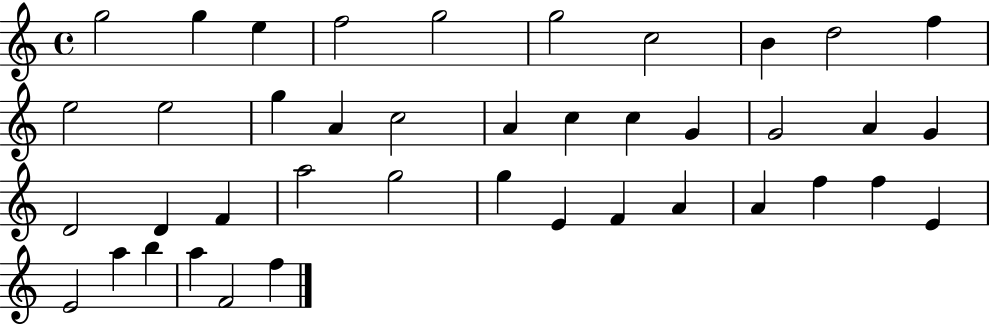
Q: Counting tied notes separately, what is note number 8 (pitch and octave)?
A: B4